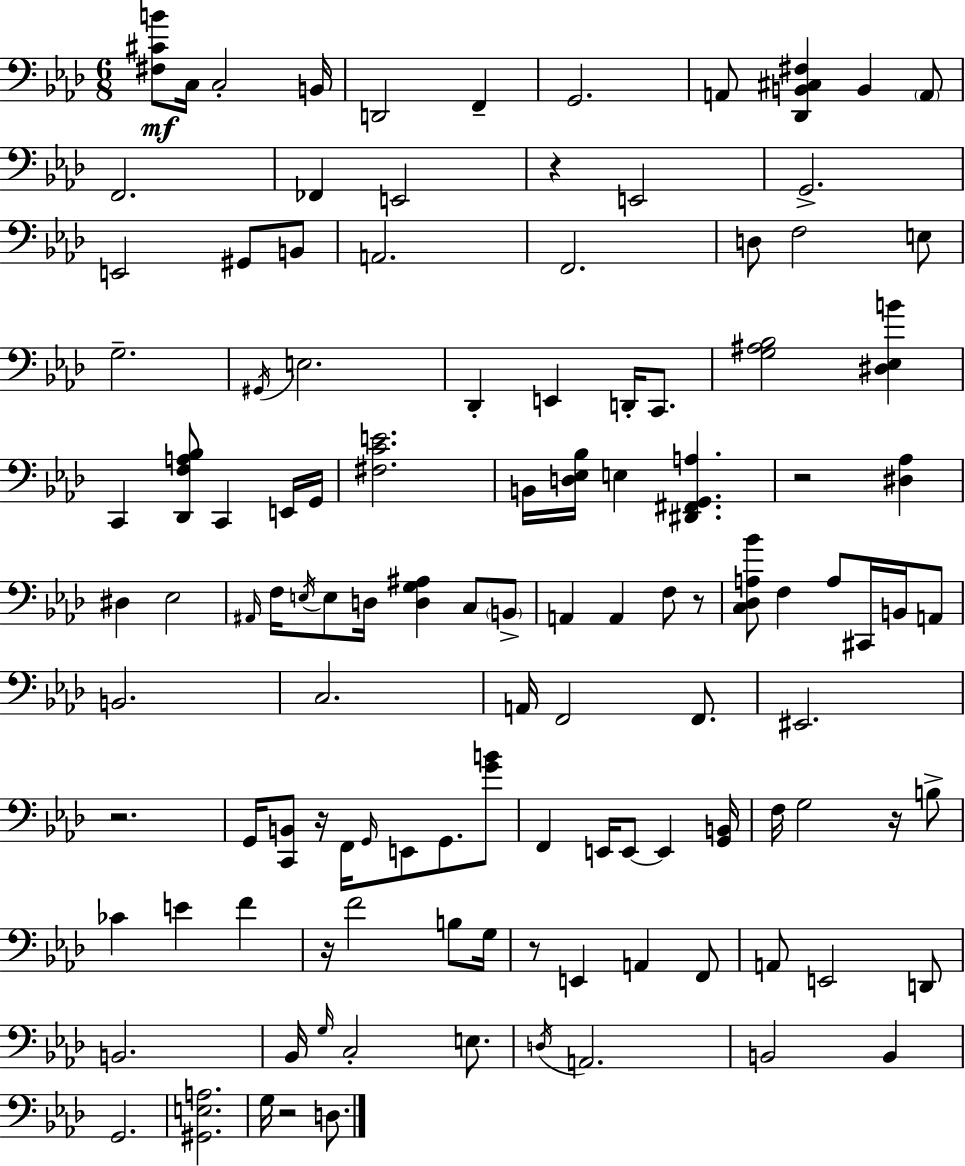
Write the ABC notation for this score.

X:1
T:
M:6/8
L:1/8
K:Fm clef=bass
!mf![^F,^C=B] =C,/2 .=C,4 =B,,/2 | =D,,4 !tenuto!F,,2 | G,,6 | =A,, [D,,=B,,^C,^F,]2 =B,,2 =A,, |
F,,6 | _F,,2 =E,,4 | z2 =E,,4 | !accent!G,,6 |
=E,,4 ^G,, =B,, | =A,,6 | F,,6 | =D, F,4 =E, |
!tenuto!G,6 | {/^G,,/2} =E,6 | .D,,2 =E,,2 .=D,,/2 C,,3/2 | [G,^A,B,]4 [^D,E,=B]2 |
C,,2 [D,,F,=A,B,] C,,2 =E,,/2 G,,/2 | [^F,C=E]6 | =B,,/2 [=D,E,_B,]/2 =E,2 [^D,,^F,,G,,=A,]3 | z4 [^D,A,]2 |
^D,2 E,4 | {^A,,/2} F,/2 {/=E,/2} =E, =D,/2 [=D,G,^A,]2 C, !accent!=B,, | =A,,2 =A,,2 F, z | [C,D,=A,B] F,2 =A, ^C,,/2 =B,,/2 =A,, |
=B,,6 | C,6 | =A,,/2 F,,4 F,,3/2 | ^E,,6 |
z6 | G,,/2 [C,,=B,,] z/2 F,,/2 {G,,/2} =E,, G,,3/2 [G=B] | F,,2 =E,,/2 =E,,- =E,,2 [G,,=B,,]/2 | F,/2 G,4 z/2 !accent!=B, |
_C2 =E2 F2 | z/2 F4 =B, G,/2 | z =E,,2 =A,,2 F,, | =A,, =E,,4 =D,, |
=B,,6 | B,,/2 {G,/2} .C,4 =E,3/2 | {/=D,/2} =A,,6 | =B,,4 =B,,2 |
G,,6 | [^G,,=E,=A,]6 | G,/2 z4 =D,3/2 |]